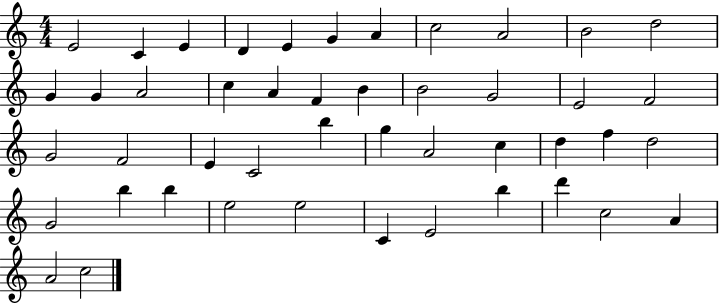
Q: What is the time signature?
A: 4/4